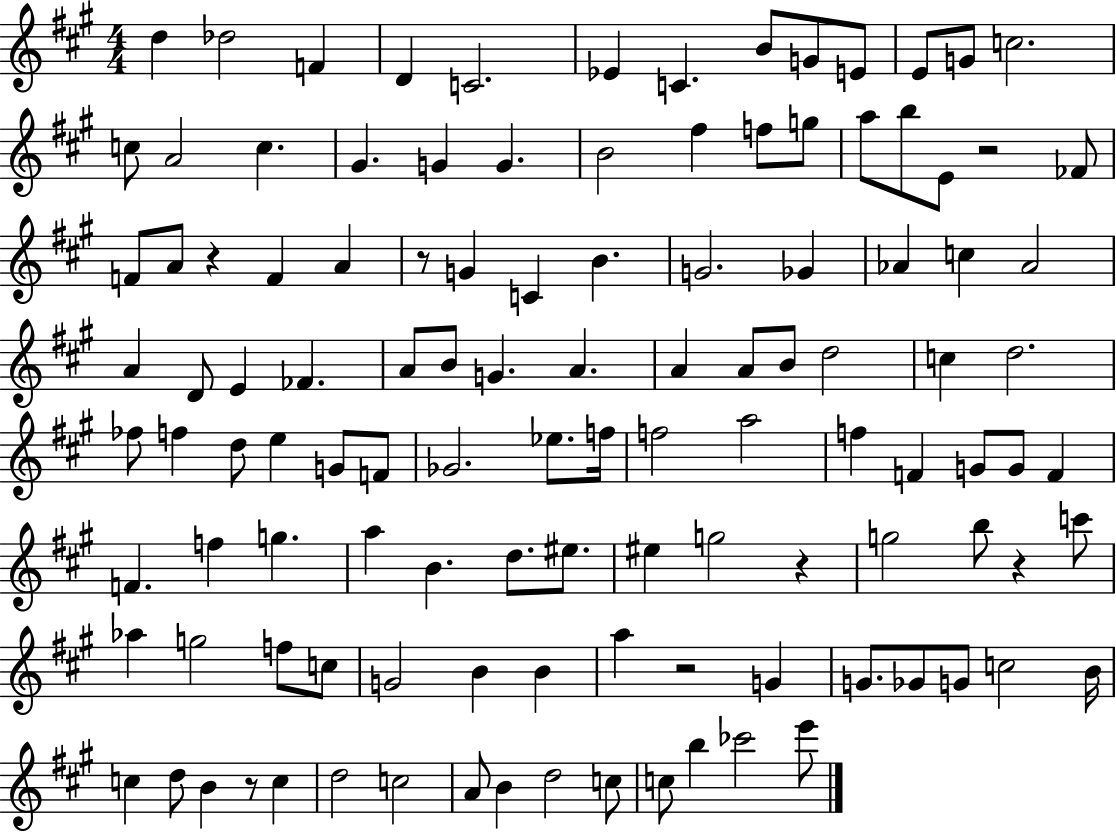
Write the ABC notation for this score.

X:1
T:
M:4/4
L:1/8
K:A
d2 _d4 =F2 | D2 =C6 | _E2 =C3 B =G =E | E =G =c6 |
=c A4 =c3 | G3 =G2 =G3 | B4 f2 =f =g | a b E z4 _F |
=F A z2 =F2 A2 | z =G2 =C2 B3 | =G6 _G2 | _A2 =c2 _A4 |
A2 D E2 _F3 | A B =G3 A3 | A2 A B d4 | =c2 d6 |
_f =f2 d e2 =G =F | _G6 _e3/2 =f/2 | =f4 a4 | =f2 =F2 =G =G =F2 |
=F3 =f2 =g3 | a2 B3 d3/2 ^e3/2 | ^e2 =g4 z2 | =g4 b z2 =c' |
_a2 =g4 =f =c | =G4 B2 B2 | a2 z4 =G2 | =G3/2 _G =G =c4 B/2 |
=c2 d B2 z =c2 | d4 =c4 | A B2 d4 =c | =c b2 _c'4 e' |]